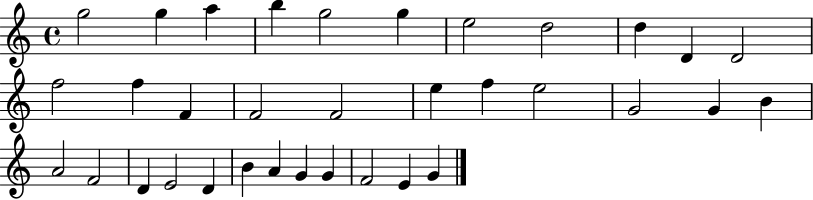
{
  \clef treble
  \time 4/4
  \defaultTimeSignature
  \key c \major
  g''2 g''4 a''4 | b''4 g''2 g''4 | e''2 d''2 | d''4 d'4 d'2 | \break f''2 f''4 f'4 | f'2 f'2 | e''4 f''4 e''2 | g'2 g'4 b'4 | \break a'2 f'2 | d'4 e'2 d'4 | b'4 a'4 g'4 g'4 | f'2 e'4 g'4 | \break \bar "|."
}